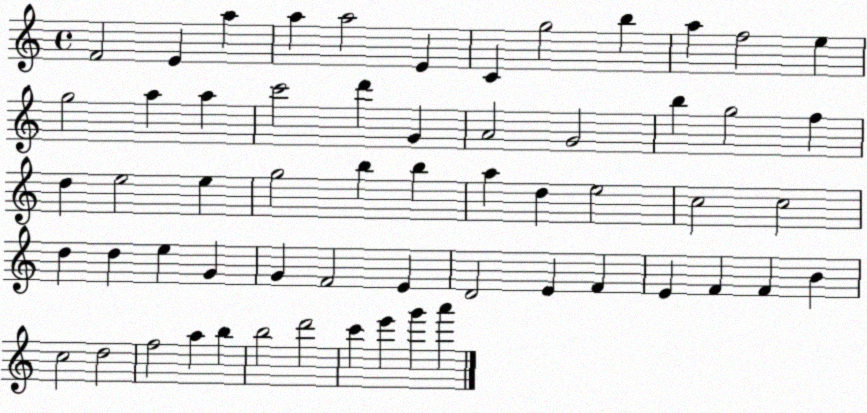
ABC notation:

X:1
T:
M:C
L:1/8
K:C
F4 E2 a2 | a2 a4 E2 | C2 g4 b2 | a2 f4 e2 |
g4 a2 a2 | c'4 d'2 G2 | A4 G4 | b2 g4 f2 |
d2 e4 e2 | g4 b2 b2 | a2 d2 e4 | c4 c4 |
d2 d2 e2 G2 | G2 F4 E2 | D4 E2 F2 | E2 F2 F2 B2 |
c4 d4 | f4 a2 b2 | b4 d'4 | c'2 e'2 g'2 a'2 |]